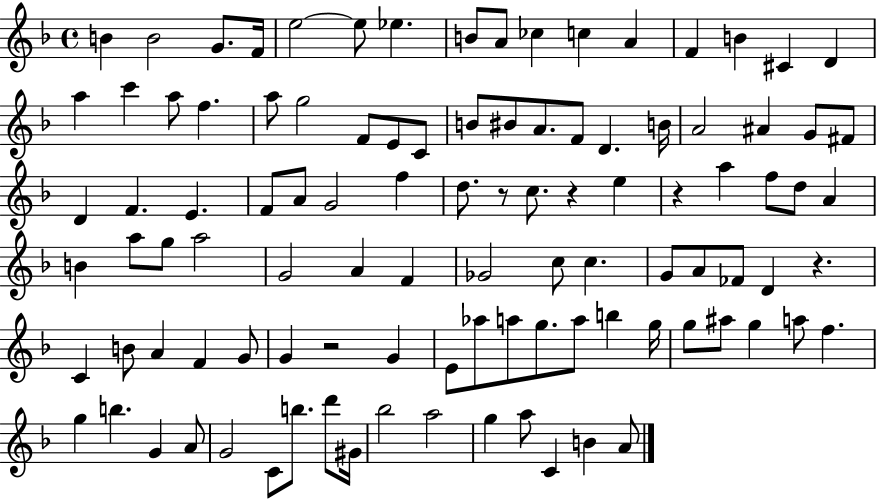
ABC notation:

X:1
T:
M:C
L:1/8
K:F
=B2 =B4 G3/2 F/2 | e4- e _e3 | =B A _c2 =c2 A2 | F2 =B2 ^C2 D2 |
a2 c'2 a f3 | a g4 F E C | =B ^B A3/2 F D3 =B/2 | A4 ^A2 G ^F |
D2 F3 E3 | F A G4 f2 | d3/2 z c3/2 z2 e2 | z2 a2 f d A2 |
=B2 a g a4 | G4 A2 F2 | _G4 c c3 | G A _F D2 z3 |
C2 =B A2 F2 G | G2 z4 G2 | E _a =a g3/2 =a =b2 g/2 | g ^a g2 =a f3 |
g2 =b3 G2 A | G4 C =b3/2 d' ^G/2 | b4 a4 | g2 a C2 =B2 A |]